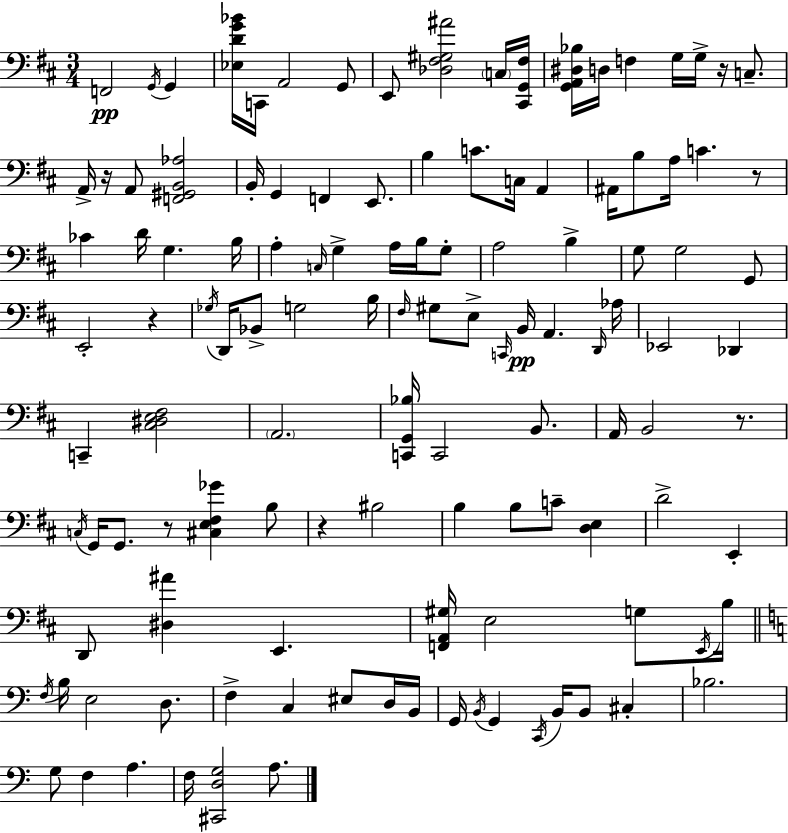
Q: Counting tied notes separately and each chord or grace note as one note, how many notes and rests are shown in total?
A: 121